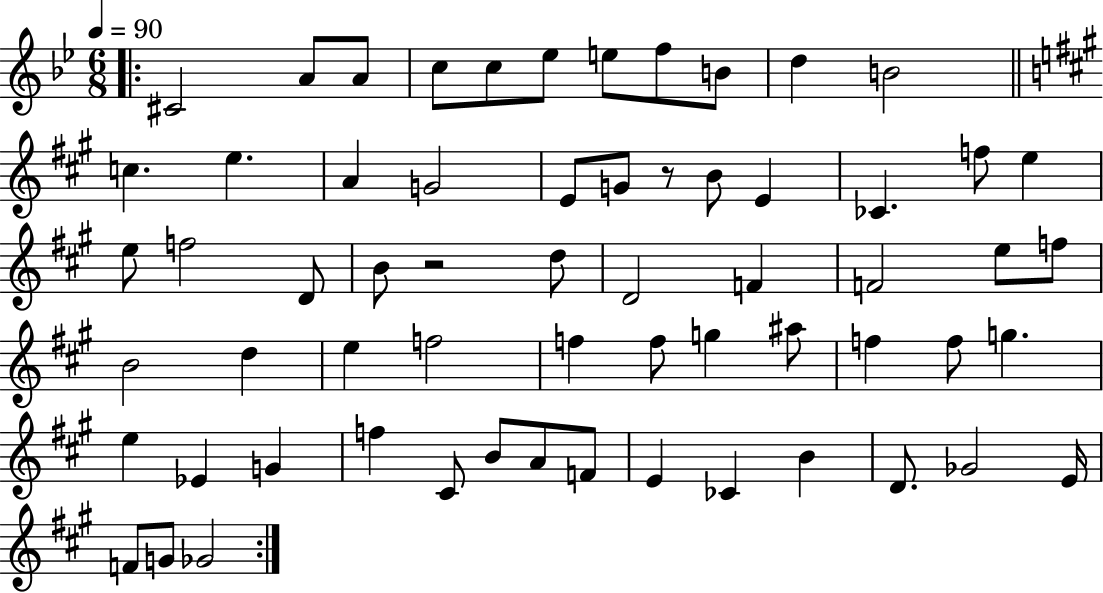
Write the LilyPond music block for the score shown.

{
  \clef treble
  \numericTimeSignature
  \time 6/8
  \key bes \major
  \tempo 4 = 90
  \repeat volta 2 { \bar ".|:" cis'2 a'8 a'8 | c''8 c''8 ees''8 e''8 f''8 b'8 | d''4 b'2 | \bar "||" \break \key a \major c''4. e''4. | a'4 g'2 | e'8 g'8 r8 b'8 e'4 | ces'4. f''8 e''4 | \break e''8 f''2 d'8 | b'8 r2 d''8 | d'2 f'4 | f'2 e''8 f''8 | \break b'2 d''4 | e''4 f''2 | f''4 f''8 g''4 ais''8 | f''4 f''8 g''4. | \break e''4 ees'4 g'4 | f''4 cis'8 b'8 a'8 f'8 | e'4 ces'4 b'4 | d'8. ges'2 e'16 | \break f'8 g'8 ges'2 | }
}